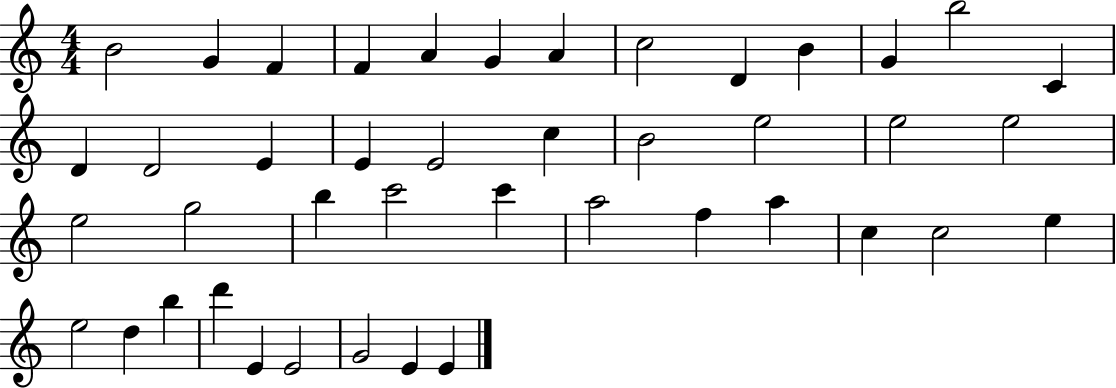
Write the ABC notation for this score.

X:1
T:
M:4/4
L:1/8
K:C
B4 G2 F2 | F2 A2 G2 A2 | c4 D2 B2 | G2 b4 C2 |
D2 D4 E2 | E2 E4 c2 | B4 e4 | e4 e4 |
e4 g4 | b2 c'4 c'2 | a4 f2 a2 | c2 c4 e2 |
e4 d2 b2 | d'2 E2 E4 | G4 E2 E2 |]